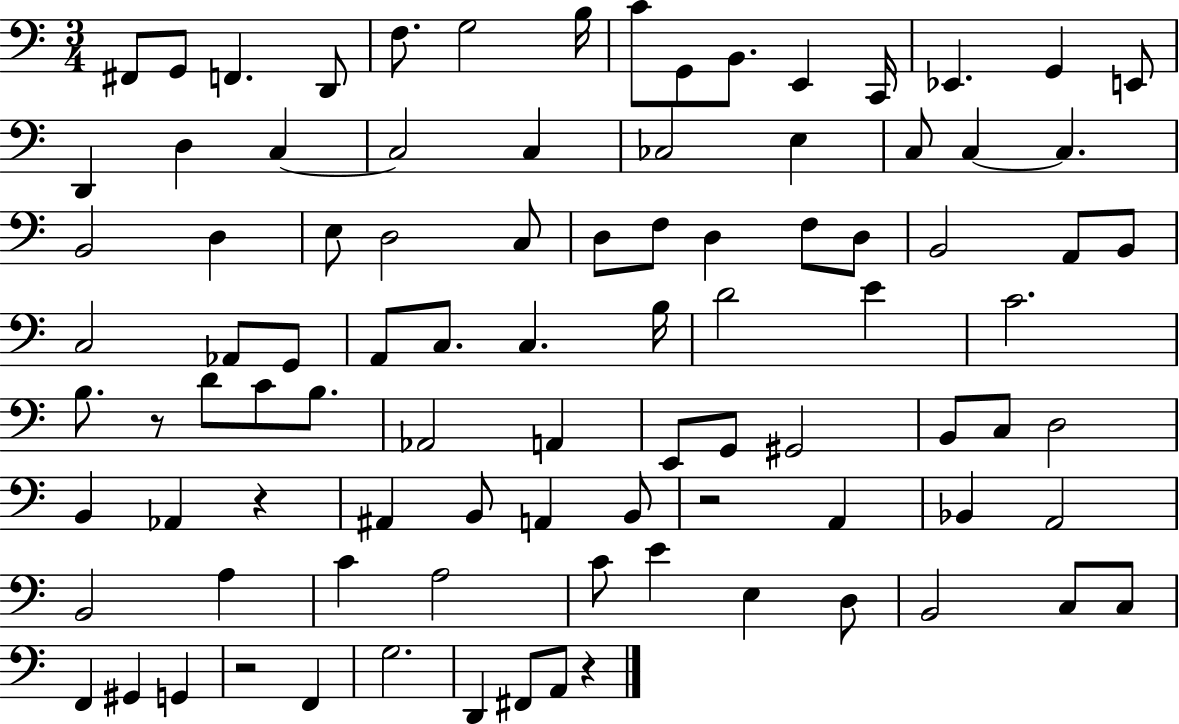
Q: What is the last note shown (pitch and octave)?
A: A2